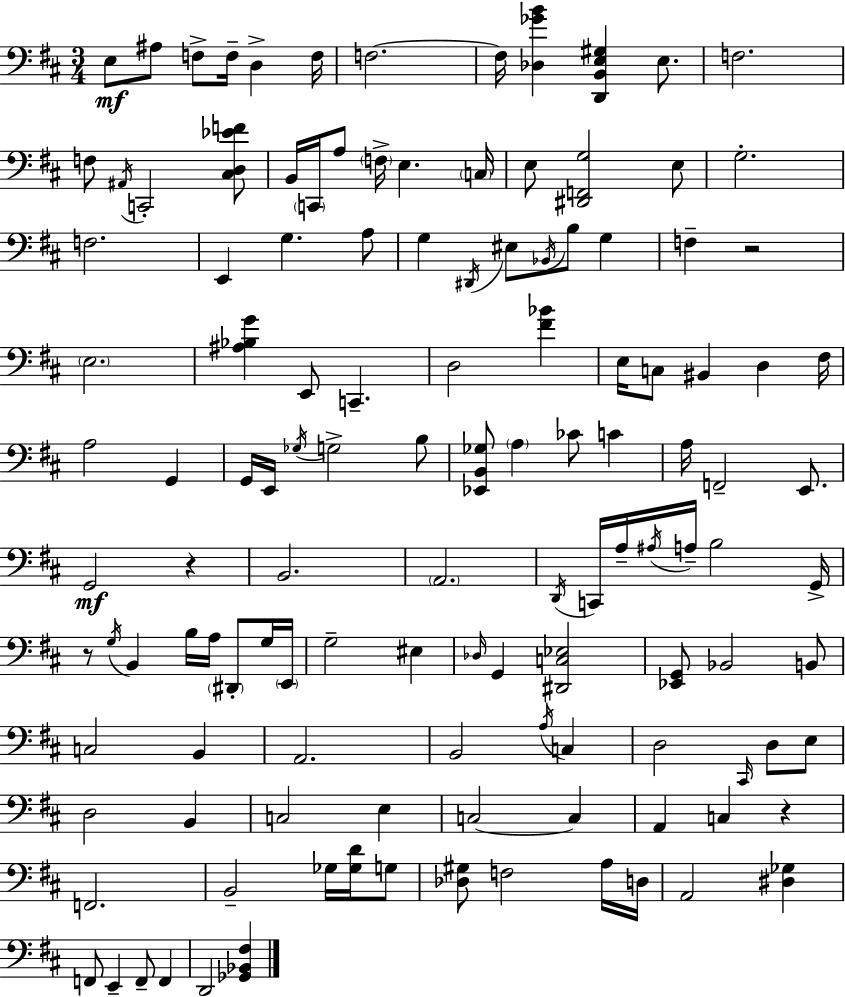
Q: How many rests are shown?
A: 4